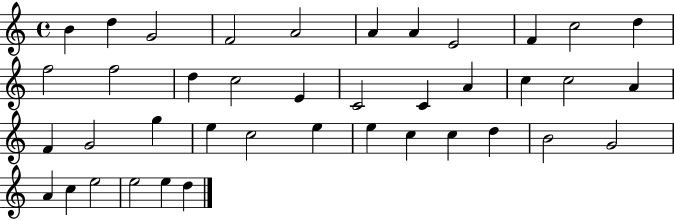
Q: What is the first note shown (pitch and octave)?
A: B4